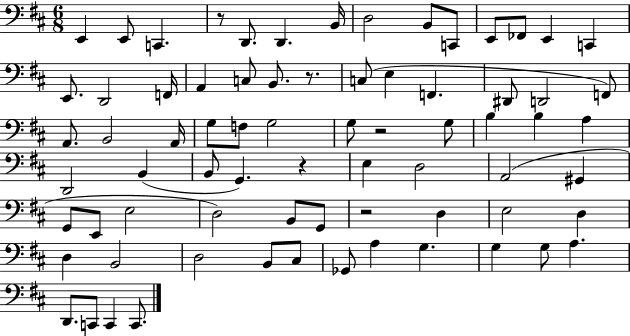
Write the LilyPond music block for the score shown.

{
  \clef bass
  \numericTimeSignature
  \time 6/8
  \key d \major
  e,4 e,8 c,4. | r8 d,8. d,4. b,16 | d2 b,8 c,8 | e,8 fes,8 e,4 c,4 | \break e,8. d,2 f,16 | a,4 c8 b,8. r8. | c8( e4 f,4. | dis,8 d,2 f,8) | \break a,8. b,2 a,16 | g8 f8 g2 | g8 r2 g8 | b4 b4 a4 | \break d,2 b,4( | b,8 g,4.) r4 | e4 d2 | a,2( gis,4 | \break g,8 e,8 e2 | d2) b,8 g,8 | r2 d4 | e2 d4 | \break d4 b,2 | d2 b,8 cis8 | ges,8 a4 g4. | g4 g8 a4. | \break d,8. c,8 c,4 c,8. | \bar "|."
}